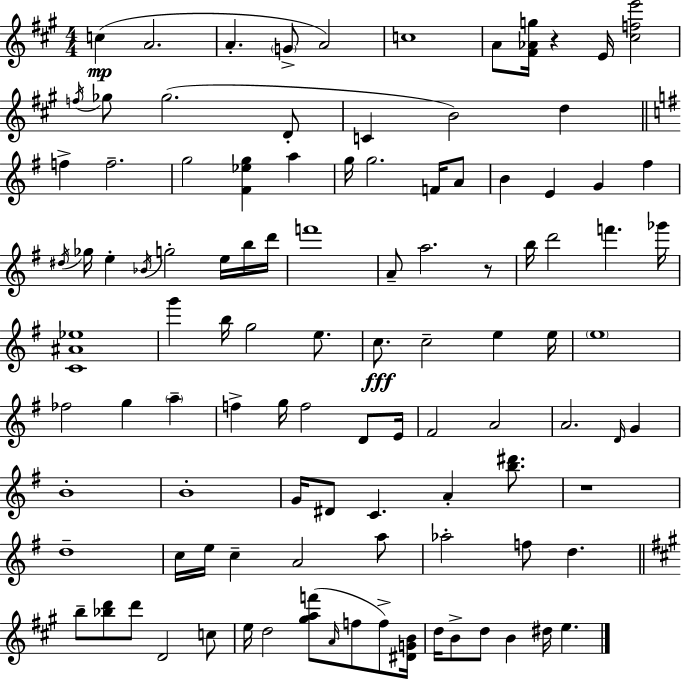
{
  \clef treble
  \numericTimeSignature
  \time 4/4
  \key a \major
  c''4(\mp a'2. | a'4.-. \parenthesize g'8-> a'2) | c''1 | a'8 <fis' aes' g''>16 r4 e'16 <cis'' f'' e'''>2 | \break \acciaccatura { f''16 } ges''8 ges''2.( d'8-. | c'4 b'2) d''4 | \bar "||" \break \key g \major f''4-> f''2.-- | g''2 <fis' ees'' g''>4 a''4 | g''16 g''2. f'16 a'8 | b'4 e'4 g'4 fis''4 | \break \acciaccatura { dis''16 } ges''16 e''4-. \acciaccatura { bes'16 } g''2-. e''16 b''16 d'''16 | f'''1 | a'8-- a''2. r8 | b''16 d'''2 f'''4. ges'''16 | \break <c' ais' ees''>1 | g'''4 b''16 g''2 e''8. | c''8.\fff c''2-- e''4 e''16 | \parenthesize e''1 | \break fes''2 g''4 \parenthesize a''4-- | f''4-> g''16 f''2 d'8 e'16 | fis'2 a'2 | a'2. \grace { d'16 } g'4 | \break b'1-. | b'1-. | g'16 dis'8 c'4. a'4-. <b'' dis'''>8. | r1 | \break d''1-- | c''16 e''16 c''4-- a'2 a''8 | aes''2-. f''8 d''4. | \bar "||" \break \key a \major b''8-- <bes'' d'''>8 d'''8 d'2 c''8 | e''16 d''2 <gis'' a'' f'''>8( \grace { a'16 } f''8 f''8->) <dis' g' b'>16 | d''16 b'8-> d''8 b'4 dis''16 e''4. | \bar "|."
}